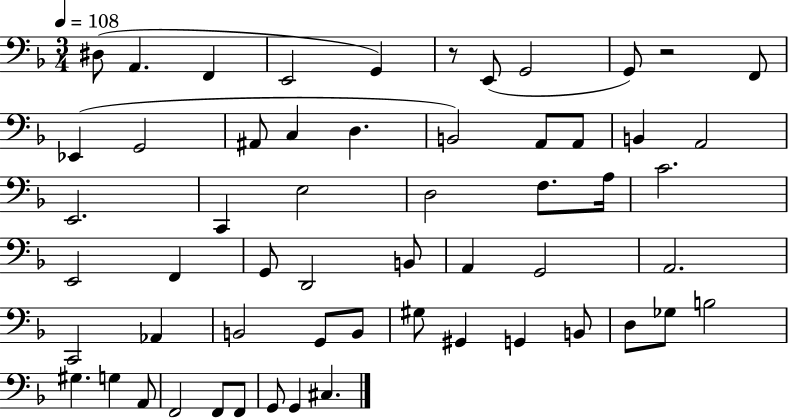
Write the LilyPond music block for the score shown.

{
  \clef bass
  \numericTimeSignature
  \time 3/4
  \key f \major
  \tempo 4 = 108
  dis8( a,4. f,4 | e,2 g,4) | r8 e,8( g,2 | g,8) r2 f,8 | \break ees,4( g,2 | ais,8 c4 d4. | b,2) a,8 a,8 | b,4 a,2 | \break e,2. | c,4 e2 | d2 f8. a16 | c'2. | \break e,2 f,4 | g,8 d,2 b,8 | a,4 g,2 | a,2. | \break c,2 aes,4 | b,2 g,8 b,8 | gis8 gis,4 g,4 b,8 | d8 ges8 b2 | \break gis4. g4 a,8 | f,2 f,8 f,8 | g,8 g,4 cis4. | \bar "|."
}